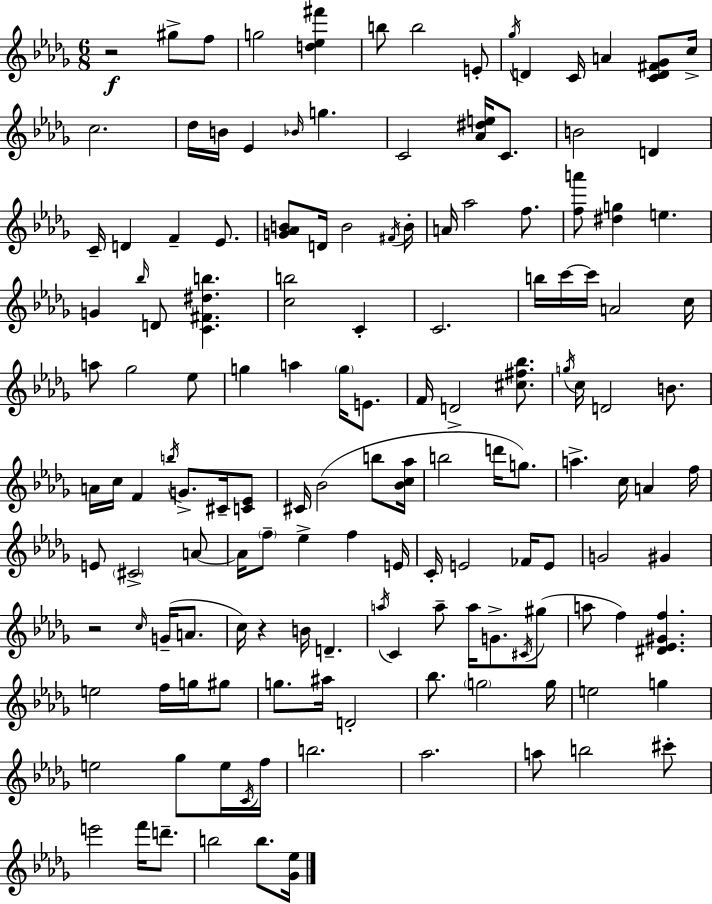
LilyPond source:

{
  \clef treble
  \numericTimeSignature
  \time 6/8
  \key bes \minor
  r2\f gis''8-> f''8 | g''2 <d'' ees'' fis'''>4 | b''8 b''2 e'8-. | \acciaccatura { ges''16 } d'4 c'16 a'4 <c' d' fis' ges'>8 c''16-> | \break c''2. | des''16 b'16 ees'4 \grace { bes'16 } g''4. | c'2 <aes' dis'' e''>16 c'8. | b'2 d'4 | \break c'16-- d'4 f'4-- ees'8. | <g' aes' b'>8 d'16 b'2 \acciaccatura { fis'16 } b'16-. | a'16 aes''2 f''8. | <f'' a'''>8 <dis'' g''>4 e''4. | \break g'4 \grace { bes''16 } d'8 <c' fis' dis'' b''>4. | <c'' b''>2 c'4-. | c'2. | b''16 c'''16~ c'''16 a'2 c''16 | \break a''8 ges''2 ees''8 | g''4 a''4 \parenthesize g''16 e'8. | f'16 d'2-> <cis'' fis'' bes''>8. | \acciaccatura { g''16 } c''16 d'2 b'8. | \break a'16 c''16 f'4 \acciaccatura { b''16 } g'8.-> cis'16-- <c' ees'>8 | cis'16 bes'2( b''8 <bes' c'' aes''>16 | b''2 d'''16 g''8.) | a''4.-> c''16 a'4 f''16 | \break e'8 \parenthesize cis'2-> a'8~ | a'16 \parenthesize f''8-- ees''4-> f''4 e'16 | c'16-. e'2 fes'16 e'8 | g'2 gis'4 | \break r2 \grace { c''16 }( g'16-- a'8. | c''16) r4 b'16 d'4.-- | \acciaccatura { a''16 } c'4 a''8-- a''16 g'8.-> \acciaccatura { cis'16 }( gis''8 | a''8 f''4) <dis' ees' gis' f''>4. | \break e''2 f''16 g''16 gis''8 | g''8. ais''16 d'2-. | bes''8. \parenthesize g''2 g''16 | e''2 g''4 | \break e''2 ges''8 e''16 \acciaccatura { c'16 } f''16 | b''2. | aes''2. | a''8 b''2 cis'''8-. | \break e'''2 f'''16 d'''8.-- | b''2 b''8. <ges' ees''>16 | \bar "|."
}